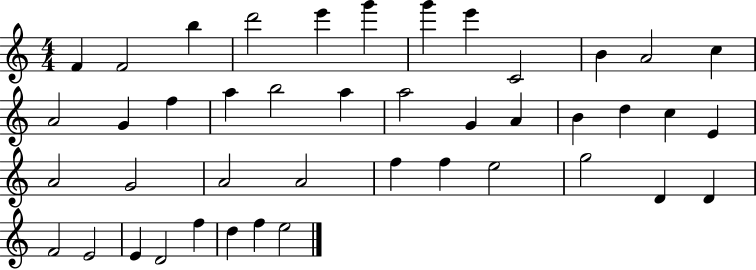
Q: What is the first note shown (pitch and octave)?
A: F4